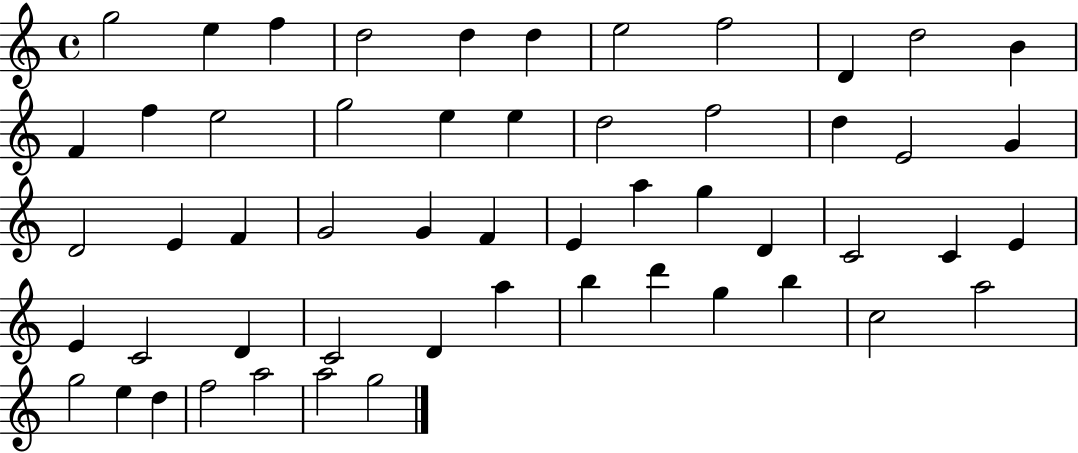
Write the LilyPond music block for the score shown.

{
  \clef treble
  \time 4/4
  \defaultTimeSignature
  \key c \major
  g''2 e''4 f''4 | d''2 d''4 d''4 | e''2 f''2 | d'4 d''2 b'4 | \break f'4 f''4 e''2 | g''2 e''4 e''4 | d''2 f''2 | d''4 e'2 g'4 | \break d'2 e'4 f'4 | g'2 g'4 f'4 | e'4 a''4 g''4 d'4 | c'2 c'4 e'4 | \break e'4 c'2 d'4 | c'2 d'4 a''4 | b''4 d'''4 g''4 b''4 | c''2 a''2 | \break g''2 e''4 d''4 | f''2 a''2 | a''2 g''2 | \bar "|."
}